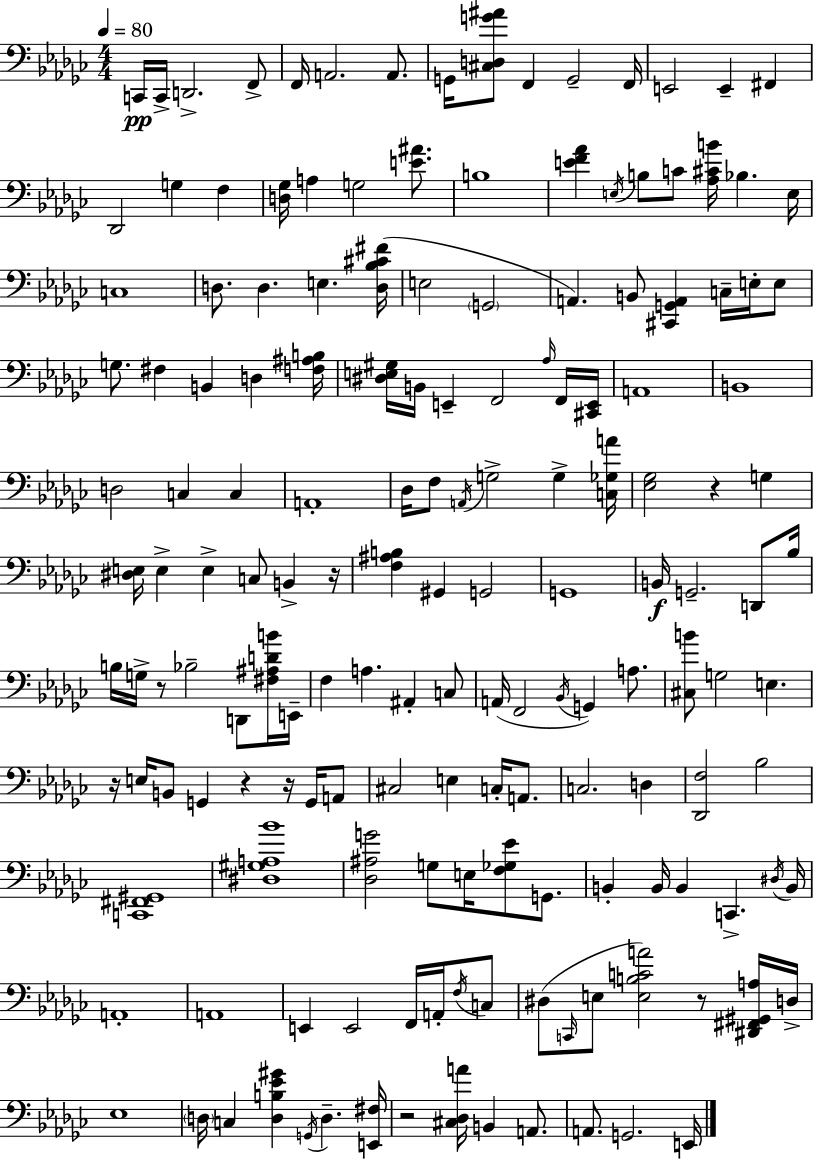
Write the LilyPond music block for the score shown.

{
  \clef bass
  \numericTimeSignature
  \time 4/4
  \key ees \minor
  \tempo 4 = 80
  c,16\pp c,16-> d,2.-> f,8-> | f,16 a,2. a,8. | g,16 <cis d g' ais'>8 f,4 g,2-- f,16 | e,2 e,4-- fis,4 | \break des,2 g4 f4 | <d ges>16 a4 g2 <e' ais'>8. | b1 | <e' f' aes'>4 \acciaccatura { e16 } b8 c'8 <aes cis' b'>16 bes4. e16 | \break c1 | d8. d4. e4. <d bes cis' fis'>16( | e2 \parenthesize g,2 | a,4.) b,8 <cis, g, a,>4 c16-- e16-. e8 | \break g8. fis4 b,4 d4 <f ais b>16 | <dis e gis>16 b,16 e,4-- f,2 \grace { aes16 } f,16 <cis, e,>16 | a,1 | b,1 | \break d2 c4 c4 | a,1-. | des16 f8 \acciaccatura { a,16 } g2-> g4-> <c ges a'>16 | <ees ges>2 r4 g4 | \break <dis e>16 e4-> e4-> c8 b,4-> r16 | <f ais b>4 gis,4 g,2 | g,1 | b,16\f g,2.-- d,8 bes16 | \break b16 g16-> r8 bes2-- d,8 <fis ais d' b'>16 e,16-- | f4 a4. ais,4-. c8 | a,16( f,2 \acciaccatura { bes,16 }) g,4 a8. | <cis b'>8 g2 e4. | \break r16 e16 b,8 g,4 r4 r16 g,16 a,8 | cis2 e4 c16-. a,8. | c2. d4 | <des, f>2 bes2 | \break <c, fis, gis,>1 | <dis gis a bes'>1 | <des ais g'>2 g8 e16 <f ges ees'>8 g,8. | b,4-. b,16 b,4 c,4.-> \acciaccatura { dis16 } b,16 | \break a,1-. | a,1 | e,4 e,2 f,16 a,16-. \acciaccatura { f16 } c8 | dis8( \grace { c,16 } e8 <e b c' a'>2) r8 <dis, fis, gis, a>16 d16-> | \break ees1 | \parenthesize d16 c4 <d b ees' gis'>4 \acciaccatura { g,16 } d4.-- <e, fis>16 | r2 <cis des a'>16 b,4 a,8. | a,8. g,2. e,16 | \break \bar "|."
}